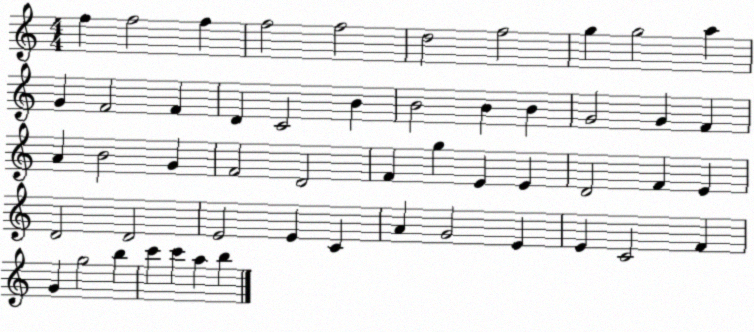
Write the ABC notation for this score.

X:1
T:
M:4/4
L:1/8
K:C
f2 f4 f2 | f4 f4 | d4 f4 | g2 g4 a2 |
G2 F4 F2 | D2 C4 B2 | B4 B2 B2 | G4 G2 F2 |
A2 B4 G2 | F4 D4 | F2 g2 E2 E2 | D4 F2 E2 |
D4 D4 | E4 E2 C2 | A2 G4 E2 | E2 C4 F2 |
G2 g4 b2 | c'2 c'2 a2 b2 |]